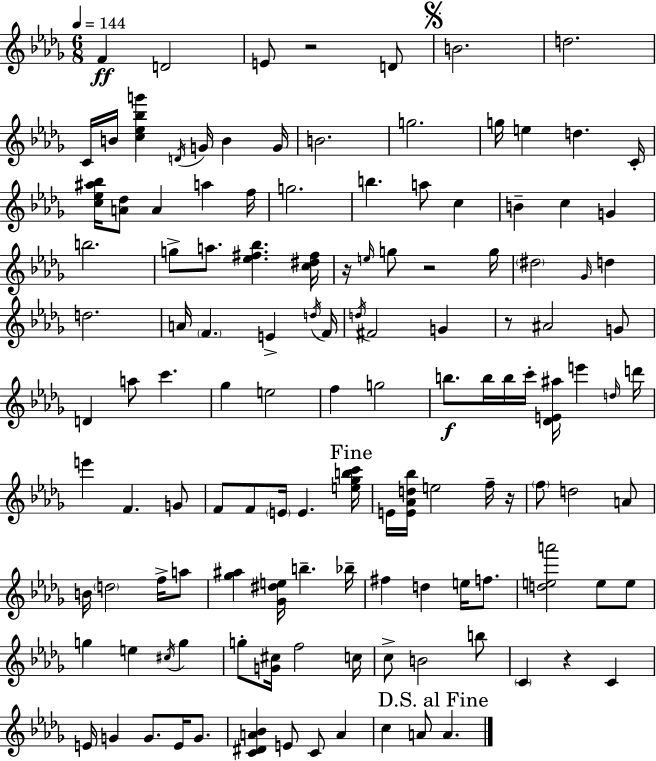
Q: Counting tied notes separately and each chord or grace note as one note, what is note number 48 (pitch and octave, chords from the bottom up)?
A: F4